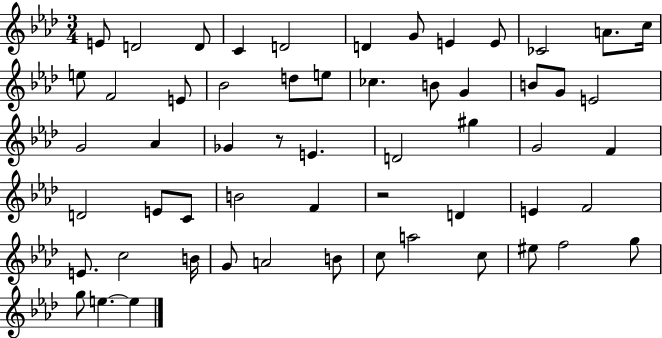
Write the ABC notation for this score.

X:1
T:
M:3/4
L:1/8
K:Ab
=E =D4 =D | C2 =D4 | =D2 G =E2 =E | _C4 =A3/2 =c/2 |
=e F4 =E | B4 =d =e | _c3 =B G2 | =B G =E4 |
G4 A2 | _G2 z =E3 | =D4 ^g2 | G4 F2 |
=D4 =E C | =B4 F2 | z4 =D2 | =E2 F4 |
=E3/2 c4 =B/2 | G =A4 =B | c =a4 c | ^e f4 g |
g =e3- =e2 |]